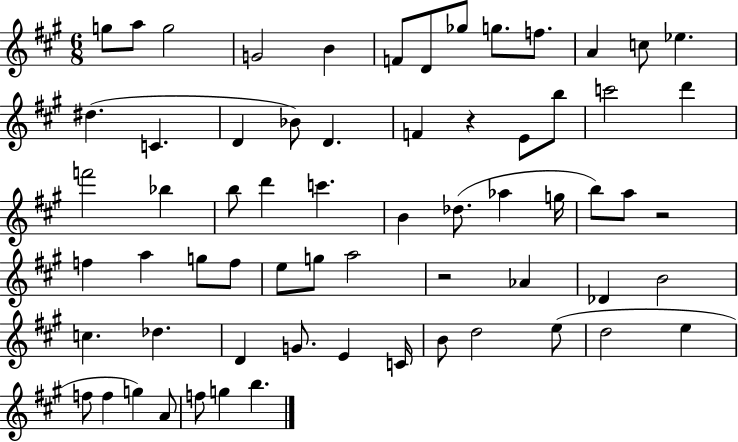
{
  \clef treble
  \numericTimeSignature
  \time 6/8
  \key a \major
  g''8 a''8 g''2 | g'2 b'4 | f'8 d'8 ges''8 g''8. f''8. | a'4 c''8 ees''4. | \break dis''4.( c'4. | d'4 bes'8) d'4. | f'4 r4 e'8 b''8 | c'''2 d'''4 | \break f'''2 bes''4 | b''8 d'''4 c'''4. | b'4 des''8.( aes''4 g''16 | b''8) a''8 r2 | \break f''4 a''4 g''8 f''8 | e''8 g''8 a''2 | r2 aes'4 | des'4 b'2 | \break c''4. des''4. | d'4 g'8. e'4 c'16 | b'8 d''2 e''8( | d''2 e''4 | \break f''8 f''4 g''4) a'8 | f''8 g''4 b''4. | \bar "|."
}